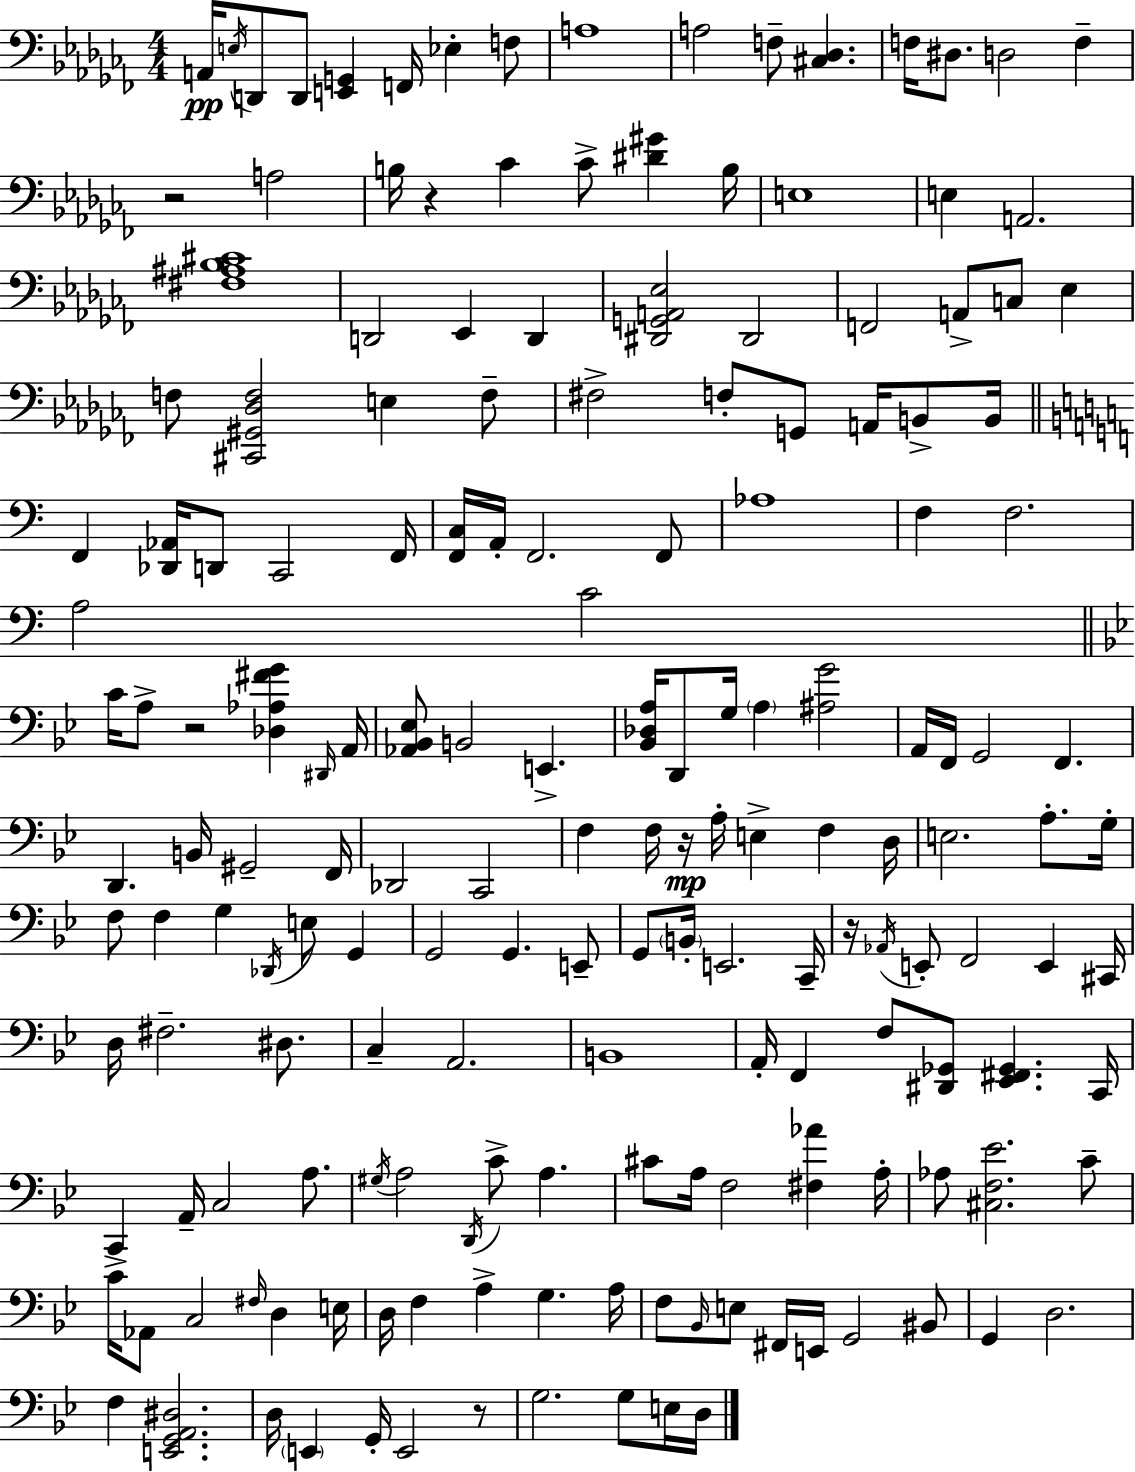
X:1
T:
M:4/4
L:1/8
K:Abm clef=bass
!pp!=A,,/2 {/=E,/2} =D,, =D,, [=E,,=G,,]2 =F,,/2 ._E,2 =F, | =A,8 | =A,4 !tenuto!=F, [^C,D,]3 | =F,/2 ^D,3/2 =D,4 !tenuto!=F,2 |
z4 =A,4 | =B,/2 z2 C2 !accent!C [^D^G]2 =B,/2 | =E,8 | =E,2 =A,,6 |
[^F,^A,B,^C]8 | =D,,4 E,,2 =D,,2 | [^D,,=G,,=A,,E,]4 ^D,,4 | =F,,4 !accent!=A,, =C, E,2 |
=F, [^C,,^G,,D,=F,]4 =E,2 !tenuto!=F, | !accent!^F,4 .=F, =G,, =A,,/2 !accent!=B,, =B,,/2 ||
K:C clef=bass
F,,2 [_D,,_A,,]/2 =D,, C,,4 F,,/2 | [F,,C,]/2 .A,,/2 F,,6 F,, | _A,8 | F,2 F,6 |
A,4 C4 ||
K:Gm clef=bass
C/2 !accent!A, z4 [_D,_A,^FG]2 {^D,,/2} =A,,/2 | [_A,,B,,E,] =B,,4 !accent!=E,,3 | [B,,_D,A,]/2 =D,, G,/2 A,2 [^A,G]4 | A,,/2 F,,/2 G,,4 F,,3 |
D,,3 =B,,/2 !tenuto!^G,,4 F,,/2 | _D,,4 C,,4 | F,2 F,/2 !mp!z/2 .A,/2 !accent!=E,2 F,2 D,/2 | =E,6 .A,3/2 .G,/2 |
F, F,2 G,2 {/_D,,/2} =E, G,,2 | G,,4 G,,3 !tenuto!=E,, | G,, .=B,,/2 =E,,6 !tenuto!C,,/2 | z/2 {/_A,,/2} .=E,, F,,4 =E,,2 ^C,,/2 |
D,/2 !tenuto!^F,6 ^D,3/2 | !tenuto!C,2 A,,6 | =B,,8 | .A,,/2 F,,2 F, [^D,,_G,,] [E,,^F,,_G,,]3 C,,/2 |
C,,2 !tenuto!A,,/2 C,4 A,3/2 | {/^G,/2} A,4 {/D,,/2} !accent!C A,3 | ^C A,/2 F,4 [^F,_A]2 .=A,/2 | _A, [^C,F,E]6 !tenuto!=C |
!accent!C/2 _A,, C,4 {^F,/2} D,2 =E,/2 | D,/2 F,2 !accent!A,2 G,3 A,/2 | F, {B,,/2} =E, ^F,,/2 =E,,/2 G,,4 ^B,, | G,,2 D,6 |
F,2 [=E,,G,,A,,^D,]6 | D,/2 =E,,2 .G,,/2 =E,,4 z | G,6 G, =E,/2 D,/2 |]